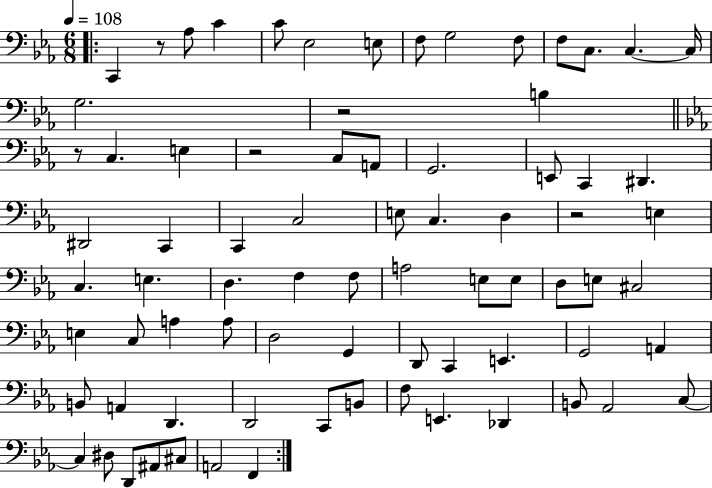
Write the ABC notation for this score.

X:1
T:
M:6/8
L:1/8
Q:1/4=108
K:Eb clef=bass
|: C,,2 z A, C2 | C E,4 =E, | F, G,4 F, | F, C,3/2 C,3- C,/2 |
G,6 | z4 =B,2 ||
K:Cm clef=bass
z C,3 =E,2 | z4 C, =A,, | G,,6 | =E,, C,,2 ^D,,3 |
^D,,4 C,,2 | C,,2 C,4 | =E, C,3 D,2 | z4 =E,2 |
C,3 =E,3 | D,3 F,2 F, | =A,4 =E, =E, | D, =E, ^C,4 |
=E,2 C, =A,2 =A, | D,4 G,,2 | D,, C,,2 =E,,3 | G,,4 =A,,2 |
=B,, =A,,2 D,,3 | D,,4 C,, =B,, | F, =E,,3 _D,,2 | =B,, A,,4 C,- |
C,2 ^D, =D,, ^A,, ^C, | =A,,4 F,,2 :|